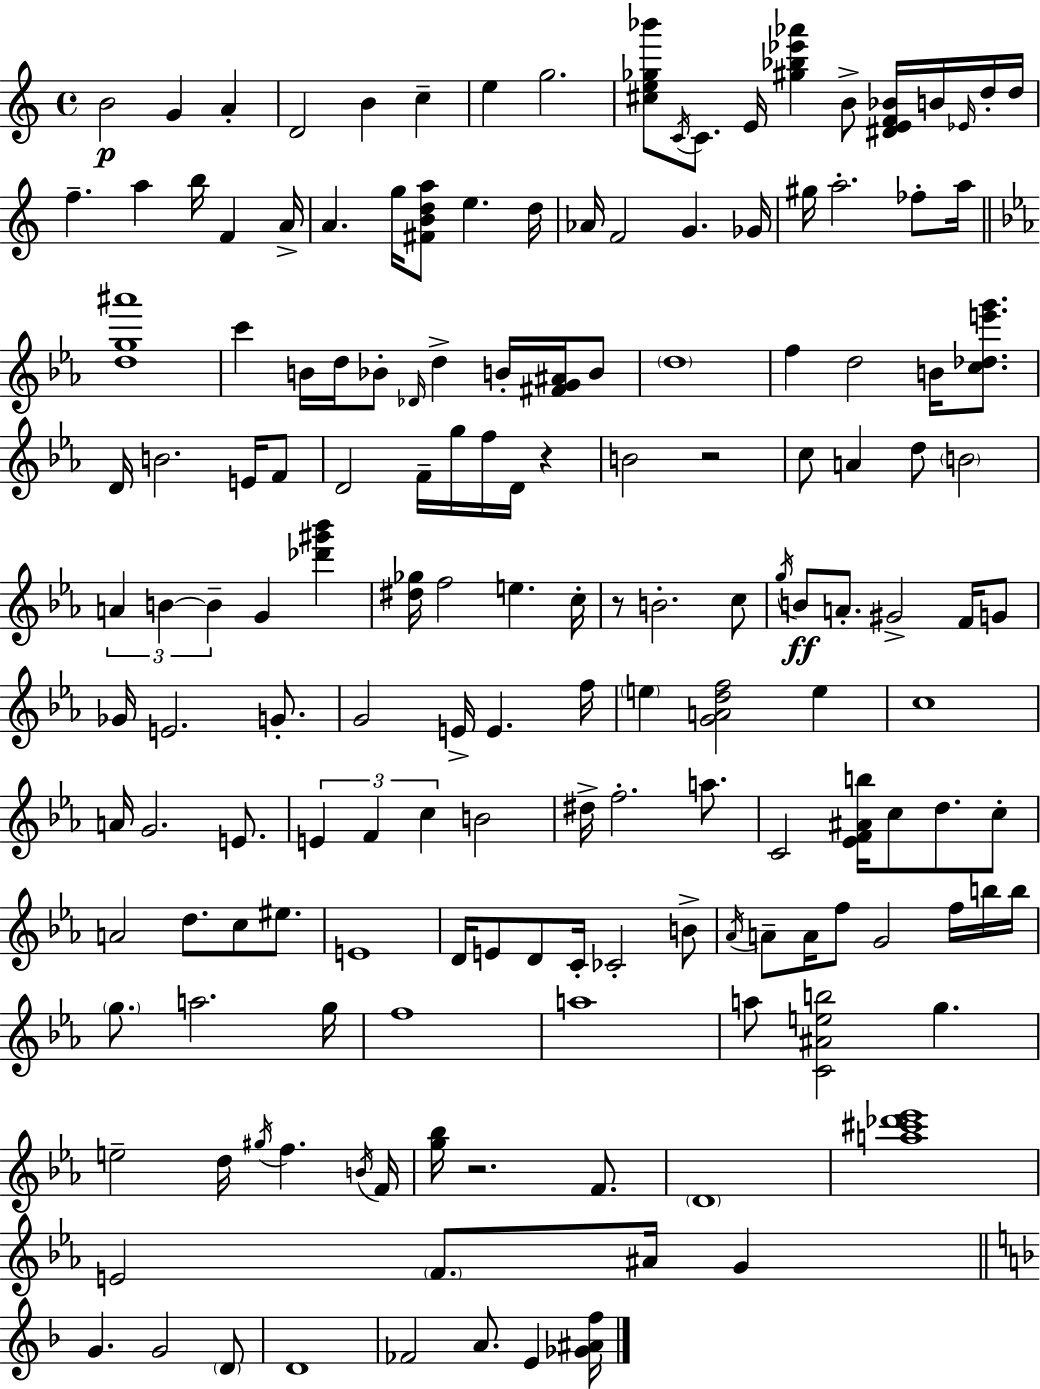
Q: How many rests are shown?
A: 4